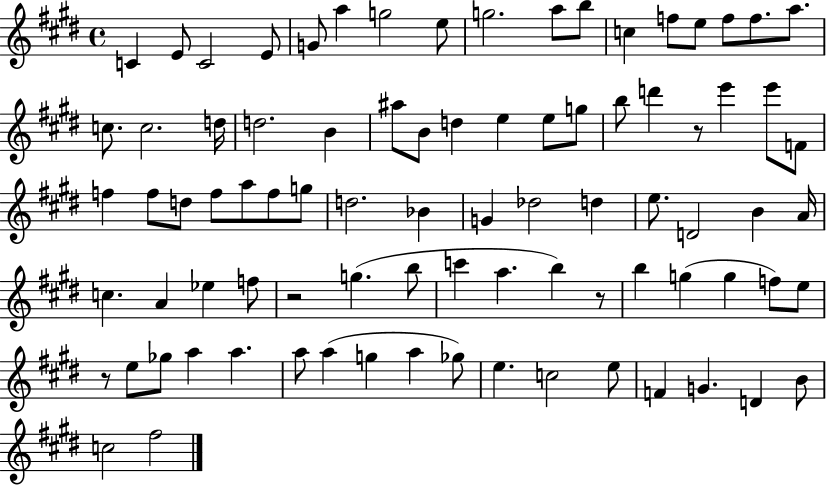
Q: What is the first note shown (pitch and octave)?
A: C4